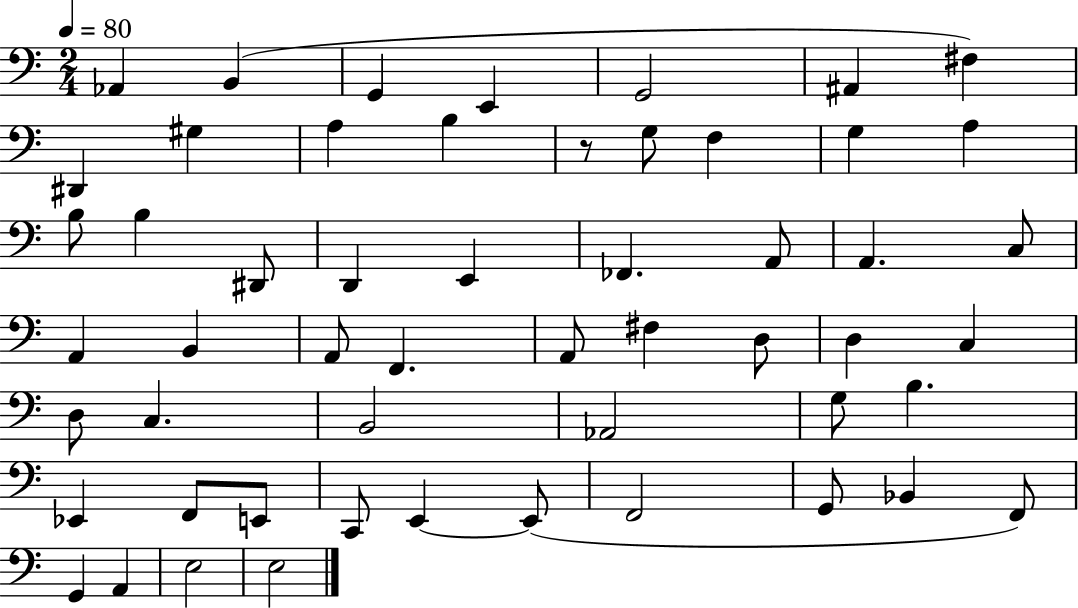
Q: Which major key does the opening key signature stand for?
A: C major